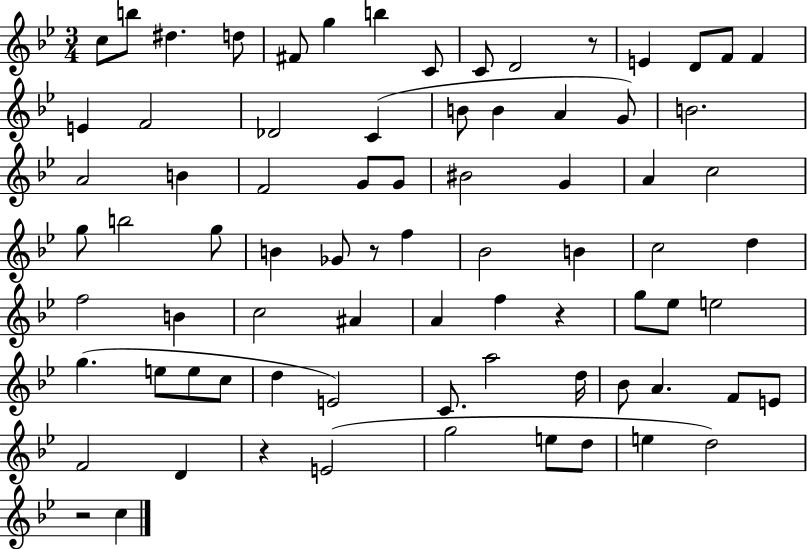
X:1
T:
M:3/4
L:1/8
K:Bb
c =b ^d3 =d | ^F g2 =b2 C | C D4 z | =E2 D F F2 |
=E2 F4 | _D4 (C2 | =B =B2 A2 G) | =B6 |
A4 =B2 | F4 G G | ^B4 G2 | A2 c4 |
g =b4 g | =B2 _G z f2 | B4 =B2 | c4 d2 |
f4 =B2 | c4 ^A2 | A2 f2 z2 | g e =e4 |
(g3 =e =e c | d2 =E4) | C3/2 a4 d/2 | B A3 F =E |
F4 D2 | z2 (=E4 | g4 =e d | =e2 d4) |
z4 c2 |]